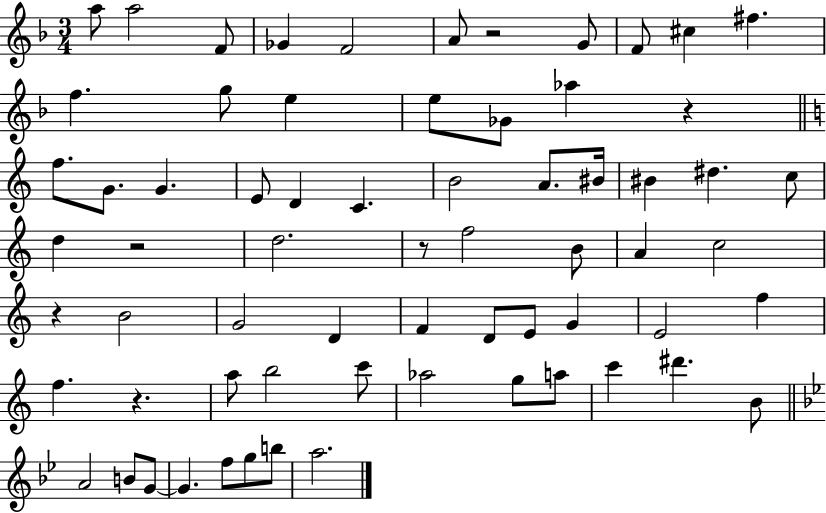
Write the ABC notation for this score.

X:1
T:
M:3/4
L:1/8
K:F
a a4 F | _G2 F4 | A z4 G | F ^c2 ^f3 |
f3 g e2 | e _G _a2 z2 ||
K:Am
f3/2 G3/2 G3 | E D2 C3 | B4 A3/2 ^B/2 | ^B2 ^d3 c |
d2 z4 | d6 | z f4 B | A2 c4 |
z2 B4 | G4 D2 | F2 D E G2 | E4 f2 |
f3 z3 | a b4 c' | _a4 g =a | c'2 ^d'3 B ||
K:Bb
A4 =B G- | G3 f g =b | a6 |]